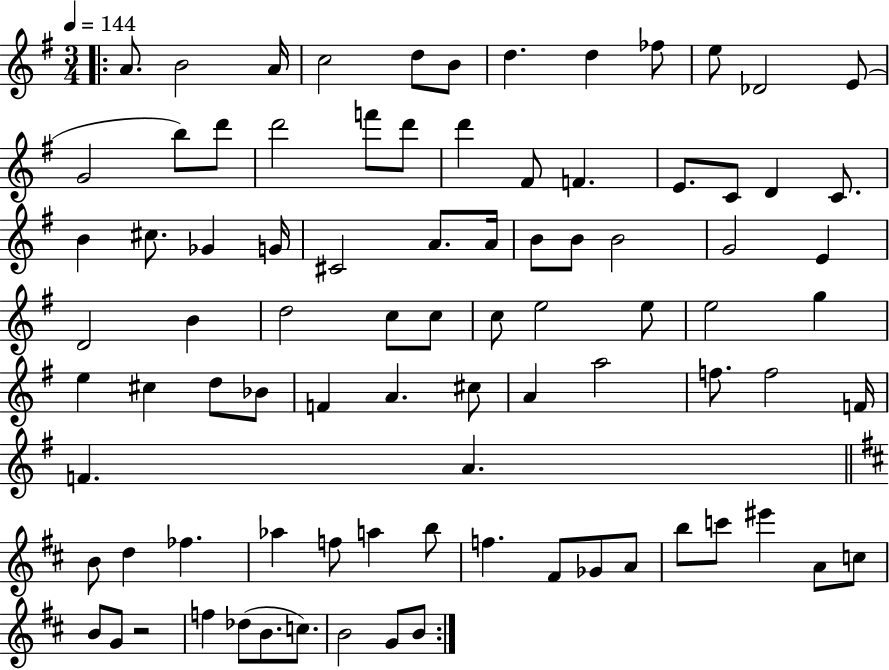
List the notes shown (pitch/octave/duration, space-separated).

A4/e. B4/h A4/s C5/h D5/e B4/e D5/q. D5/q Fb5/e E5/e Db4/h E4/e G4/h B5/e D6/e D6/h F6/e D6/e D6/q F#4/e F4/q. E4/e. C4/e D4/q C4/e. B4/q C#5/e. Gb4/q G4/s C#4/h A4/e. A4/s B4/e B4/e B4/h G4/h E4/q D4/h B4/q D5/h C5/e C5/e C5/e E5/h E5/e E5/h G5/q E5/q C#5/q D5/e Bb4/e F4/q A4/q. C#5/e A4/q A5/h F5/e. F5/h F4/s F4/q. A4/q. B4/e D5/q Fb5/q. Ab5/q F5/e A5/q B5/e F5/q. F#4/e Gb4/e A4/e B5/e C6/e E#6/q A4/e C5/e B4/e G4/e R/h F5/q Db5/e B4/e. C5/e. B4/h G4/e B4/e